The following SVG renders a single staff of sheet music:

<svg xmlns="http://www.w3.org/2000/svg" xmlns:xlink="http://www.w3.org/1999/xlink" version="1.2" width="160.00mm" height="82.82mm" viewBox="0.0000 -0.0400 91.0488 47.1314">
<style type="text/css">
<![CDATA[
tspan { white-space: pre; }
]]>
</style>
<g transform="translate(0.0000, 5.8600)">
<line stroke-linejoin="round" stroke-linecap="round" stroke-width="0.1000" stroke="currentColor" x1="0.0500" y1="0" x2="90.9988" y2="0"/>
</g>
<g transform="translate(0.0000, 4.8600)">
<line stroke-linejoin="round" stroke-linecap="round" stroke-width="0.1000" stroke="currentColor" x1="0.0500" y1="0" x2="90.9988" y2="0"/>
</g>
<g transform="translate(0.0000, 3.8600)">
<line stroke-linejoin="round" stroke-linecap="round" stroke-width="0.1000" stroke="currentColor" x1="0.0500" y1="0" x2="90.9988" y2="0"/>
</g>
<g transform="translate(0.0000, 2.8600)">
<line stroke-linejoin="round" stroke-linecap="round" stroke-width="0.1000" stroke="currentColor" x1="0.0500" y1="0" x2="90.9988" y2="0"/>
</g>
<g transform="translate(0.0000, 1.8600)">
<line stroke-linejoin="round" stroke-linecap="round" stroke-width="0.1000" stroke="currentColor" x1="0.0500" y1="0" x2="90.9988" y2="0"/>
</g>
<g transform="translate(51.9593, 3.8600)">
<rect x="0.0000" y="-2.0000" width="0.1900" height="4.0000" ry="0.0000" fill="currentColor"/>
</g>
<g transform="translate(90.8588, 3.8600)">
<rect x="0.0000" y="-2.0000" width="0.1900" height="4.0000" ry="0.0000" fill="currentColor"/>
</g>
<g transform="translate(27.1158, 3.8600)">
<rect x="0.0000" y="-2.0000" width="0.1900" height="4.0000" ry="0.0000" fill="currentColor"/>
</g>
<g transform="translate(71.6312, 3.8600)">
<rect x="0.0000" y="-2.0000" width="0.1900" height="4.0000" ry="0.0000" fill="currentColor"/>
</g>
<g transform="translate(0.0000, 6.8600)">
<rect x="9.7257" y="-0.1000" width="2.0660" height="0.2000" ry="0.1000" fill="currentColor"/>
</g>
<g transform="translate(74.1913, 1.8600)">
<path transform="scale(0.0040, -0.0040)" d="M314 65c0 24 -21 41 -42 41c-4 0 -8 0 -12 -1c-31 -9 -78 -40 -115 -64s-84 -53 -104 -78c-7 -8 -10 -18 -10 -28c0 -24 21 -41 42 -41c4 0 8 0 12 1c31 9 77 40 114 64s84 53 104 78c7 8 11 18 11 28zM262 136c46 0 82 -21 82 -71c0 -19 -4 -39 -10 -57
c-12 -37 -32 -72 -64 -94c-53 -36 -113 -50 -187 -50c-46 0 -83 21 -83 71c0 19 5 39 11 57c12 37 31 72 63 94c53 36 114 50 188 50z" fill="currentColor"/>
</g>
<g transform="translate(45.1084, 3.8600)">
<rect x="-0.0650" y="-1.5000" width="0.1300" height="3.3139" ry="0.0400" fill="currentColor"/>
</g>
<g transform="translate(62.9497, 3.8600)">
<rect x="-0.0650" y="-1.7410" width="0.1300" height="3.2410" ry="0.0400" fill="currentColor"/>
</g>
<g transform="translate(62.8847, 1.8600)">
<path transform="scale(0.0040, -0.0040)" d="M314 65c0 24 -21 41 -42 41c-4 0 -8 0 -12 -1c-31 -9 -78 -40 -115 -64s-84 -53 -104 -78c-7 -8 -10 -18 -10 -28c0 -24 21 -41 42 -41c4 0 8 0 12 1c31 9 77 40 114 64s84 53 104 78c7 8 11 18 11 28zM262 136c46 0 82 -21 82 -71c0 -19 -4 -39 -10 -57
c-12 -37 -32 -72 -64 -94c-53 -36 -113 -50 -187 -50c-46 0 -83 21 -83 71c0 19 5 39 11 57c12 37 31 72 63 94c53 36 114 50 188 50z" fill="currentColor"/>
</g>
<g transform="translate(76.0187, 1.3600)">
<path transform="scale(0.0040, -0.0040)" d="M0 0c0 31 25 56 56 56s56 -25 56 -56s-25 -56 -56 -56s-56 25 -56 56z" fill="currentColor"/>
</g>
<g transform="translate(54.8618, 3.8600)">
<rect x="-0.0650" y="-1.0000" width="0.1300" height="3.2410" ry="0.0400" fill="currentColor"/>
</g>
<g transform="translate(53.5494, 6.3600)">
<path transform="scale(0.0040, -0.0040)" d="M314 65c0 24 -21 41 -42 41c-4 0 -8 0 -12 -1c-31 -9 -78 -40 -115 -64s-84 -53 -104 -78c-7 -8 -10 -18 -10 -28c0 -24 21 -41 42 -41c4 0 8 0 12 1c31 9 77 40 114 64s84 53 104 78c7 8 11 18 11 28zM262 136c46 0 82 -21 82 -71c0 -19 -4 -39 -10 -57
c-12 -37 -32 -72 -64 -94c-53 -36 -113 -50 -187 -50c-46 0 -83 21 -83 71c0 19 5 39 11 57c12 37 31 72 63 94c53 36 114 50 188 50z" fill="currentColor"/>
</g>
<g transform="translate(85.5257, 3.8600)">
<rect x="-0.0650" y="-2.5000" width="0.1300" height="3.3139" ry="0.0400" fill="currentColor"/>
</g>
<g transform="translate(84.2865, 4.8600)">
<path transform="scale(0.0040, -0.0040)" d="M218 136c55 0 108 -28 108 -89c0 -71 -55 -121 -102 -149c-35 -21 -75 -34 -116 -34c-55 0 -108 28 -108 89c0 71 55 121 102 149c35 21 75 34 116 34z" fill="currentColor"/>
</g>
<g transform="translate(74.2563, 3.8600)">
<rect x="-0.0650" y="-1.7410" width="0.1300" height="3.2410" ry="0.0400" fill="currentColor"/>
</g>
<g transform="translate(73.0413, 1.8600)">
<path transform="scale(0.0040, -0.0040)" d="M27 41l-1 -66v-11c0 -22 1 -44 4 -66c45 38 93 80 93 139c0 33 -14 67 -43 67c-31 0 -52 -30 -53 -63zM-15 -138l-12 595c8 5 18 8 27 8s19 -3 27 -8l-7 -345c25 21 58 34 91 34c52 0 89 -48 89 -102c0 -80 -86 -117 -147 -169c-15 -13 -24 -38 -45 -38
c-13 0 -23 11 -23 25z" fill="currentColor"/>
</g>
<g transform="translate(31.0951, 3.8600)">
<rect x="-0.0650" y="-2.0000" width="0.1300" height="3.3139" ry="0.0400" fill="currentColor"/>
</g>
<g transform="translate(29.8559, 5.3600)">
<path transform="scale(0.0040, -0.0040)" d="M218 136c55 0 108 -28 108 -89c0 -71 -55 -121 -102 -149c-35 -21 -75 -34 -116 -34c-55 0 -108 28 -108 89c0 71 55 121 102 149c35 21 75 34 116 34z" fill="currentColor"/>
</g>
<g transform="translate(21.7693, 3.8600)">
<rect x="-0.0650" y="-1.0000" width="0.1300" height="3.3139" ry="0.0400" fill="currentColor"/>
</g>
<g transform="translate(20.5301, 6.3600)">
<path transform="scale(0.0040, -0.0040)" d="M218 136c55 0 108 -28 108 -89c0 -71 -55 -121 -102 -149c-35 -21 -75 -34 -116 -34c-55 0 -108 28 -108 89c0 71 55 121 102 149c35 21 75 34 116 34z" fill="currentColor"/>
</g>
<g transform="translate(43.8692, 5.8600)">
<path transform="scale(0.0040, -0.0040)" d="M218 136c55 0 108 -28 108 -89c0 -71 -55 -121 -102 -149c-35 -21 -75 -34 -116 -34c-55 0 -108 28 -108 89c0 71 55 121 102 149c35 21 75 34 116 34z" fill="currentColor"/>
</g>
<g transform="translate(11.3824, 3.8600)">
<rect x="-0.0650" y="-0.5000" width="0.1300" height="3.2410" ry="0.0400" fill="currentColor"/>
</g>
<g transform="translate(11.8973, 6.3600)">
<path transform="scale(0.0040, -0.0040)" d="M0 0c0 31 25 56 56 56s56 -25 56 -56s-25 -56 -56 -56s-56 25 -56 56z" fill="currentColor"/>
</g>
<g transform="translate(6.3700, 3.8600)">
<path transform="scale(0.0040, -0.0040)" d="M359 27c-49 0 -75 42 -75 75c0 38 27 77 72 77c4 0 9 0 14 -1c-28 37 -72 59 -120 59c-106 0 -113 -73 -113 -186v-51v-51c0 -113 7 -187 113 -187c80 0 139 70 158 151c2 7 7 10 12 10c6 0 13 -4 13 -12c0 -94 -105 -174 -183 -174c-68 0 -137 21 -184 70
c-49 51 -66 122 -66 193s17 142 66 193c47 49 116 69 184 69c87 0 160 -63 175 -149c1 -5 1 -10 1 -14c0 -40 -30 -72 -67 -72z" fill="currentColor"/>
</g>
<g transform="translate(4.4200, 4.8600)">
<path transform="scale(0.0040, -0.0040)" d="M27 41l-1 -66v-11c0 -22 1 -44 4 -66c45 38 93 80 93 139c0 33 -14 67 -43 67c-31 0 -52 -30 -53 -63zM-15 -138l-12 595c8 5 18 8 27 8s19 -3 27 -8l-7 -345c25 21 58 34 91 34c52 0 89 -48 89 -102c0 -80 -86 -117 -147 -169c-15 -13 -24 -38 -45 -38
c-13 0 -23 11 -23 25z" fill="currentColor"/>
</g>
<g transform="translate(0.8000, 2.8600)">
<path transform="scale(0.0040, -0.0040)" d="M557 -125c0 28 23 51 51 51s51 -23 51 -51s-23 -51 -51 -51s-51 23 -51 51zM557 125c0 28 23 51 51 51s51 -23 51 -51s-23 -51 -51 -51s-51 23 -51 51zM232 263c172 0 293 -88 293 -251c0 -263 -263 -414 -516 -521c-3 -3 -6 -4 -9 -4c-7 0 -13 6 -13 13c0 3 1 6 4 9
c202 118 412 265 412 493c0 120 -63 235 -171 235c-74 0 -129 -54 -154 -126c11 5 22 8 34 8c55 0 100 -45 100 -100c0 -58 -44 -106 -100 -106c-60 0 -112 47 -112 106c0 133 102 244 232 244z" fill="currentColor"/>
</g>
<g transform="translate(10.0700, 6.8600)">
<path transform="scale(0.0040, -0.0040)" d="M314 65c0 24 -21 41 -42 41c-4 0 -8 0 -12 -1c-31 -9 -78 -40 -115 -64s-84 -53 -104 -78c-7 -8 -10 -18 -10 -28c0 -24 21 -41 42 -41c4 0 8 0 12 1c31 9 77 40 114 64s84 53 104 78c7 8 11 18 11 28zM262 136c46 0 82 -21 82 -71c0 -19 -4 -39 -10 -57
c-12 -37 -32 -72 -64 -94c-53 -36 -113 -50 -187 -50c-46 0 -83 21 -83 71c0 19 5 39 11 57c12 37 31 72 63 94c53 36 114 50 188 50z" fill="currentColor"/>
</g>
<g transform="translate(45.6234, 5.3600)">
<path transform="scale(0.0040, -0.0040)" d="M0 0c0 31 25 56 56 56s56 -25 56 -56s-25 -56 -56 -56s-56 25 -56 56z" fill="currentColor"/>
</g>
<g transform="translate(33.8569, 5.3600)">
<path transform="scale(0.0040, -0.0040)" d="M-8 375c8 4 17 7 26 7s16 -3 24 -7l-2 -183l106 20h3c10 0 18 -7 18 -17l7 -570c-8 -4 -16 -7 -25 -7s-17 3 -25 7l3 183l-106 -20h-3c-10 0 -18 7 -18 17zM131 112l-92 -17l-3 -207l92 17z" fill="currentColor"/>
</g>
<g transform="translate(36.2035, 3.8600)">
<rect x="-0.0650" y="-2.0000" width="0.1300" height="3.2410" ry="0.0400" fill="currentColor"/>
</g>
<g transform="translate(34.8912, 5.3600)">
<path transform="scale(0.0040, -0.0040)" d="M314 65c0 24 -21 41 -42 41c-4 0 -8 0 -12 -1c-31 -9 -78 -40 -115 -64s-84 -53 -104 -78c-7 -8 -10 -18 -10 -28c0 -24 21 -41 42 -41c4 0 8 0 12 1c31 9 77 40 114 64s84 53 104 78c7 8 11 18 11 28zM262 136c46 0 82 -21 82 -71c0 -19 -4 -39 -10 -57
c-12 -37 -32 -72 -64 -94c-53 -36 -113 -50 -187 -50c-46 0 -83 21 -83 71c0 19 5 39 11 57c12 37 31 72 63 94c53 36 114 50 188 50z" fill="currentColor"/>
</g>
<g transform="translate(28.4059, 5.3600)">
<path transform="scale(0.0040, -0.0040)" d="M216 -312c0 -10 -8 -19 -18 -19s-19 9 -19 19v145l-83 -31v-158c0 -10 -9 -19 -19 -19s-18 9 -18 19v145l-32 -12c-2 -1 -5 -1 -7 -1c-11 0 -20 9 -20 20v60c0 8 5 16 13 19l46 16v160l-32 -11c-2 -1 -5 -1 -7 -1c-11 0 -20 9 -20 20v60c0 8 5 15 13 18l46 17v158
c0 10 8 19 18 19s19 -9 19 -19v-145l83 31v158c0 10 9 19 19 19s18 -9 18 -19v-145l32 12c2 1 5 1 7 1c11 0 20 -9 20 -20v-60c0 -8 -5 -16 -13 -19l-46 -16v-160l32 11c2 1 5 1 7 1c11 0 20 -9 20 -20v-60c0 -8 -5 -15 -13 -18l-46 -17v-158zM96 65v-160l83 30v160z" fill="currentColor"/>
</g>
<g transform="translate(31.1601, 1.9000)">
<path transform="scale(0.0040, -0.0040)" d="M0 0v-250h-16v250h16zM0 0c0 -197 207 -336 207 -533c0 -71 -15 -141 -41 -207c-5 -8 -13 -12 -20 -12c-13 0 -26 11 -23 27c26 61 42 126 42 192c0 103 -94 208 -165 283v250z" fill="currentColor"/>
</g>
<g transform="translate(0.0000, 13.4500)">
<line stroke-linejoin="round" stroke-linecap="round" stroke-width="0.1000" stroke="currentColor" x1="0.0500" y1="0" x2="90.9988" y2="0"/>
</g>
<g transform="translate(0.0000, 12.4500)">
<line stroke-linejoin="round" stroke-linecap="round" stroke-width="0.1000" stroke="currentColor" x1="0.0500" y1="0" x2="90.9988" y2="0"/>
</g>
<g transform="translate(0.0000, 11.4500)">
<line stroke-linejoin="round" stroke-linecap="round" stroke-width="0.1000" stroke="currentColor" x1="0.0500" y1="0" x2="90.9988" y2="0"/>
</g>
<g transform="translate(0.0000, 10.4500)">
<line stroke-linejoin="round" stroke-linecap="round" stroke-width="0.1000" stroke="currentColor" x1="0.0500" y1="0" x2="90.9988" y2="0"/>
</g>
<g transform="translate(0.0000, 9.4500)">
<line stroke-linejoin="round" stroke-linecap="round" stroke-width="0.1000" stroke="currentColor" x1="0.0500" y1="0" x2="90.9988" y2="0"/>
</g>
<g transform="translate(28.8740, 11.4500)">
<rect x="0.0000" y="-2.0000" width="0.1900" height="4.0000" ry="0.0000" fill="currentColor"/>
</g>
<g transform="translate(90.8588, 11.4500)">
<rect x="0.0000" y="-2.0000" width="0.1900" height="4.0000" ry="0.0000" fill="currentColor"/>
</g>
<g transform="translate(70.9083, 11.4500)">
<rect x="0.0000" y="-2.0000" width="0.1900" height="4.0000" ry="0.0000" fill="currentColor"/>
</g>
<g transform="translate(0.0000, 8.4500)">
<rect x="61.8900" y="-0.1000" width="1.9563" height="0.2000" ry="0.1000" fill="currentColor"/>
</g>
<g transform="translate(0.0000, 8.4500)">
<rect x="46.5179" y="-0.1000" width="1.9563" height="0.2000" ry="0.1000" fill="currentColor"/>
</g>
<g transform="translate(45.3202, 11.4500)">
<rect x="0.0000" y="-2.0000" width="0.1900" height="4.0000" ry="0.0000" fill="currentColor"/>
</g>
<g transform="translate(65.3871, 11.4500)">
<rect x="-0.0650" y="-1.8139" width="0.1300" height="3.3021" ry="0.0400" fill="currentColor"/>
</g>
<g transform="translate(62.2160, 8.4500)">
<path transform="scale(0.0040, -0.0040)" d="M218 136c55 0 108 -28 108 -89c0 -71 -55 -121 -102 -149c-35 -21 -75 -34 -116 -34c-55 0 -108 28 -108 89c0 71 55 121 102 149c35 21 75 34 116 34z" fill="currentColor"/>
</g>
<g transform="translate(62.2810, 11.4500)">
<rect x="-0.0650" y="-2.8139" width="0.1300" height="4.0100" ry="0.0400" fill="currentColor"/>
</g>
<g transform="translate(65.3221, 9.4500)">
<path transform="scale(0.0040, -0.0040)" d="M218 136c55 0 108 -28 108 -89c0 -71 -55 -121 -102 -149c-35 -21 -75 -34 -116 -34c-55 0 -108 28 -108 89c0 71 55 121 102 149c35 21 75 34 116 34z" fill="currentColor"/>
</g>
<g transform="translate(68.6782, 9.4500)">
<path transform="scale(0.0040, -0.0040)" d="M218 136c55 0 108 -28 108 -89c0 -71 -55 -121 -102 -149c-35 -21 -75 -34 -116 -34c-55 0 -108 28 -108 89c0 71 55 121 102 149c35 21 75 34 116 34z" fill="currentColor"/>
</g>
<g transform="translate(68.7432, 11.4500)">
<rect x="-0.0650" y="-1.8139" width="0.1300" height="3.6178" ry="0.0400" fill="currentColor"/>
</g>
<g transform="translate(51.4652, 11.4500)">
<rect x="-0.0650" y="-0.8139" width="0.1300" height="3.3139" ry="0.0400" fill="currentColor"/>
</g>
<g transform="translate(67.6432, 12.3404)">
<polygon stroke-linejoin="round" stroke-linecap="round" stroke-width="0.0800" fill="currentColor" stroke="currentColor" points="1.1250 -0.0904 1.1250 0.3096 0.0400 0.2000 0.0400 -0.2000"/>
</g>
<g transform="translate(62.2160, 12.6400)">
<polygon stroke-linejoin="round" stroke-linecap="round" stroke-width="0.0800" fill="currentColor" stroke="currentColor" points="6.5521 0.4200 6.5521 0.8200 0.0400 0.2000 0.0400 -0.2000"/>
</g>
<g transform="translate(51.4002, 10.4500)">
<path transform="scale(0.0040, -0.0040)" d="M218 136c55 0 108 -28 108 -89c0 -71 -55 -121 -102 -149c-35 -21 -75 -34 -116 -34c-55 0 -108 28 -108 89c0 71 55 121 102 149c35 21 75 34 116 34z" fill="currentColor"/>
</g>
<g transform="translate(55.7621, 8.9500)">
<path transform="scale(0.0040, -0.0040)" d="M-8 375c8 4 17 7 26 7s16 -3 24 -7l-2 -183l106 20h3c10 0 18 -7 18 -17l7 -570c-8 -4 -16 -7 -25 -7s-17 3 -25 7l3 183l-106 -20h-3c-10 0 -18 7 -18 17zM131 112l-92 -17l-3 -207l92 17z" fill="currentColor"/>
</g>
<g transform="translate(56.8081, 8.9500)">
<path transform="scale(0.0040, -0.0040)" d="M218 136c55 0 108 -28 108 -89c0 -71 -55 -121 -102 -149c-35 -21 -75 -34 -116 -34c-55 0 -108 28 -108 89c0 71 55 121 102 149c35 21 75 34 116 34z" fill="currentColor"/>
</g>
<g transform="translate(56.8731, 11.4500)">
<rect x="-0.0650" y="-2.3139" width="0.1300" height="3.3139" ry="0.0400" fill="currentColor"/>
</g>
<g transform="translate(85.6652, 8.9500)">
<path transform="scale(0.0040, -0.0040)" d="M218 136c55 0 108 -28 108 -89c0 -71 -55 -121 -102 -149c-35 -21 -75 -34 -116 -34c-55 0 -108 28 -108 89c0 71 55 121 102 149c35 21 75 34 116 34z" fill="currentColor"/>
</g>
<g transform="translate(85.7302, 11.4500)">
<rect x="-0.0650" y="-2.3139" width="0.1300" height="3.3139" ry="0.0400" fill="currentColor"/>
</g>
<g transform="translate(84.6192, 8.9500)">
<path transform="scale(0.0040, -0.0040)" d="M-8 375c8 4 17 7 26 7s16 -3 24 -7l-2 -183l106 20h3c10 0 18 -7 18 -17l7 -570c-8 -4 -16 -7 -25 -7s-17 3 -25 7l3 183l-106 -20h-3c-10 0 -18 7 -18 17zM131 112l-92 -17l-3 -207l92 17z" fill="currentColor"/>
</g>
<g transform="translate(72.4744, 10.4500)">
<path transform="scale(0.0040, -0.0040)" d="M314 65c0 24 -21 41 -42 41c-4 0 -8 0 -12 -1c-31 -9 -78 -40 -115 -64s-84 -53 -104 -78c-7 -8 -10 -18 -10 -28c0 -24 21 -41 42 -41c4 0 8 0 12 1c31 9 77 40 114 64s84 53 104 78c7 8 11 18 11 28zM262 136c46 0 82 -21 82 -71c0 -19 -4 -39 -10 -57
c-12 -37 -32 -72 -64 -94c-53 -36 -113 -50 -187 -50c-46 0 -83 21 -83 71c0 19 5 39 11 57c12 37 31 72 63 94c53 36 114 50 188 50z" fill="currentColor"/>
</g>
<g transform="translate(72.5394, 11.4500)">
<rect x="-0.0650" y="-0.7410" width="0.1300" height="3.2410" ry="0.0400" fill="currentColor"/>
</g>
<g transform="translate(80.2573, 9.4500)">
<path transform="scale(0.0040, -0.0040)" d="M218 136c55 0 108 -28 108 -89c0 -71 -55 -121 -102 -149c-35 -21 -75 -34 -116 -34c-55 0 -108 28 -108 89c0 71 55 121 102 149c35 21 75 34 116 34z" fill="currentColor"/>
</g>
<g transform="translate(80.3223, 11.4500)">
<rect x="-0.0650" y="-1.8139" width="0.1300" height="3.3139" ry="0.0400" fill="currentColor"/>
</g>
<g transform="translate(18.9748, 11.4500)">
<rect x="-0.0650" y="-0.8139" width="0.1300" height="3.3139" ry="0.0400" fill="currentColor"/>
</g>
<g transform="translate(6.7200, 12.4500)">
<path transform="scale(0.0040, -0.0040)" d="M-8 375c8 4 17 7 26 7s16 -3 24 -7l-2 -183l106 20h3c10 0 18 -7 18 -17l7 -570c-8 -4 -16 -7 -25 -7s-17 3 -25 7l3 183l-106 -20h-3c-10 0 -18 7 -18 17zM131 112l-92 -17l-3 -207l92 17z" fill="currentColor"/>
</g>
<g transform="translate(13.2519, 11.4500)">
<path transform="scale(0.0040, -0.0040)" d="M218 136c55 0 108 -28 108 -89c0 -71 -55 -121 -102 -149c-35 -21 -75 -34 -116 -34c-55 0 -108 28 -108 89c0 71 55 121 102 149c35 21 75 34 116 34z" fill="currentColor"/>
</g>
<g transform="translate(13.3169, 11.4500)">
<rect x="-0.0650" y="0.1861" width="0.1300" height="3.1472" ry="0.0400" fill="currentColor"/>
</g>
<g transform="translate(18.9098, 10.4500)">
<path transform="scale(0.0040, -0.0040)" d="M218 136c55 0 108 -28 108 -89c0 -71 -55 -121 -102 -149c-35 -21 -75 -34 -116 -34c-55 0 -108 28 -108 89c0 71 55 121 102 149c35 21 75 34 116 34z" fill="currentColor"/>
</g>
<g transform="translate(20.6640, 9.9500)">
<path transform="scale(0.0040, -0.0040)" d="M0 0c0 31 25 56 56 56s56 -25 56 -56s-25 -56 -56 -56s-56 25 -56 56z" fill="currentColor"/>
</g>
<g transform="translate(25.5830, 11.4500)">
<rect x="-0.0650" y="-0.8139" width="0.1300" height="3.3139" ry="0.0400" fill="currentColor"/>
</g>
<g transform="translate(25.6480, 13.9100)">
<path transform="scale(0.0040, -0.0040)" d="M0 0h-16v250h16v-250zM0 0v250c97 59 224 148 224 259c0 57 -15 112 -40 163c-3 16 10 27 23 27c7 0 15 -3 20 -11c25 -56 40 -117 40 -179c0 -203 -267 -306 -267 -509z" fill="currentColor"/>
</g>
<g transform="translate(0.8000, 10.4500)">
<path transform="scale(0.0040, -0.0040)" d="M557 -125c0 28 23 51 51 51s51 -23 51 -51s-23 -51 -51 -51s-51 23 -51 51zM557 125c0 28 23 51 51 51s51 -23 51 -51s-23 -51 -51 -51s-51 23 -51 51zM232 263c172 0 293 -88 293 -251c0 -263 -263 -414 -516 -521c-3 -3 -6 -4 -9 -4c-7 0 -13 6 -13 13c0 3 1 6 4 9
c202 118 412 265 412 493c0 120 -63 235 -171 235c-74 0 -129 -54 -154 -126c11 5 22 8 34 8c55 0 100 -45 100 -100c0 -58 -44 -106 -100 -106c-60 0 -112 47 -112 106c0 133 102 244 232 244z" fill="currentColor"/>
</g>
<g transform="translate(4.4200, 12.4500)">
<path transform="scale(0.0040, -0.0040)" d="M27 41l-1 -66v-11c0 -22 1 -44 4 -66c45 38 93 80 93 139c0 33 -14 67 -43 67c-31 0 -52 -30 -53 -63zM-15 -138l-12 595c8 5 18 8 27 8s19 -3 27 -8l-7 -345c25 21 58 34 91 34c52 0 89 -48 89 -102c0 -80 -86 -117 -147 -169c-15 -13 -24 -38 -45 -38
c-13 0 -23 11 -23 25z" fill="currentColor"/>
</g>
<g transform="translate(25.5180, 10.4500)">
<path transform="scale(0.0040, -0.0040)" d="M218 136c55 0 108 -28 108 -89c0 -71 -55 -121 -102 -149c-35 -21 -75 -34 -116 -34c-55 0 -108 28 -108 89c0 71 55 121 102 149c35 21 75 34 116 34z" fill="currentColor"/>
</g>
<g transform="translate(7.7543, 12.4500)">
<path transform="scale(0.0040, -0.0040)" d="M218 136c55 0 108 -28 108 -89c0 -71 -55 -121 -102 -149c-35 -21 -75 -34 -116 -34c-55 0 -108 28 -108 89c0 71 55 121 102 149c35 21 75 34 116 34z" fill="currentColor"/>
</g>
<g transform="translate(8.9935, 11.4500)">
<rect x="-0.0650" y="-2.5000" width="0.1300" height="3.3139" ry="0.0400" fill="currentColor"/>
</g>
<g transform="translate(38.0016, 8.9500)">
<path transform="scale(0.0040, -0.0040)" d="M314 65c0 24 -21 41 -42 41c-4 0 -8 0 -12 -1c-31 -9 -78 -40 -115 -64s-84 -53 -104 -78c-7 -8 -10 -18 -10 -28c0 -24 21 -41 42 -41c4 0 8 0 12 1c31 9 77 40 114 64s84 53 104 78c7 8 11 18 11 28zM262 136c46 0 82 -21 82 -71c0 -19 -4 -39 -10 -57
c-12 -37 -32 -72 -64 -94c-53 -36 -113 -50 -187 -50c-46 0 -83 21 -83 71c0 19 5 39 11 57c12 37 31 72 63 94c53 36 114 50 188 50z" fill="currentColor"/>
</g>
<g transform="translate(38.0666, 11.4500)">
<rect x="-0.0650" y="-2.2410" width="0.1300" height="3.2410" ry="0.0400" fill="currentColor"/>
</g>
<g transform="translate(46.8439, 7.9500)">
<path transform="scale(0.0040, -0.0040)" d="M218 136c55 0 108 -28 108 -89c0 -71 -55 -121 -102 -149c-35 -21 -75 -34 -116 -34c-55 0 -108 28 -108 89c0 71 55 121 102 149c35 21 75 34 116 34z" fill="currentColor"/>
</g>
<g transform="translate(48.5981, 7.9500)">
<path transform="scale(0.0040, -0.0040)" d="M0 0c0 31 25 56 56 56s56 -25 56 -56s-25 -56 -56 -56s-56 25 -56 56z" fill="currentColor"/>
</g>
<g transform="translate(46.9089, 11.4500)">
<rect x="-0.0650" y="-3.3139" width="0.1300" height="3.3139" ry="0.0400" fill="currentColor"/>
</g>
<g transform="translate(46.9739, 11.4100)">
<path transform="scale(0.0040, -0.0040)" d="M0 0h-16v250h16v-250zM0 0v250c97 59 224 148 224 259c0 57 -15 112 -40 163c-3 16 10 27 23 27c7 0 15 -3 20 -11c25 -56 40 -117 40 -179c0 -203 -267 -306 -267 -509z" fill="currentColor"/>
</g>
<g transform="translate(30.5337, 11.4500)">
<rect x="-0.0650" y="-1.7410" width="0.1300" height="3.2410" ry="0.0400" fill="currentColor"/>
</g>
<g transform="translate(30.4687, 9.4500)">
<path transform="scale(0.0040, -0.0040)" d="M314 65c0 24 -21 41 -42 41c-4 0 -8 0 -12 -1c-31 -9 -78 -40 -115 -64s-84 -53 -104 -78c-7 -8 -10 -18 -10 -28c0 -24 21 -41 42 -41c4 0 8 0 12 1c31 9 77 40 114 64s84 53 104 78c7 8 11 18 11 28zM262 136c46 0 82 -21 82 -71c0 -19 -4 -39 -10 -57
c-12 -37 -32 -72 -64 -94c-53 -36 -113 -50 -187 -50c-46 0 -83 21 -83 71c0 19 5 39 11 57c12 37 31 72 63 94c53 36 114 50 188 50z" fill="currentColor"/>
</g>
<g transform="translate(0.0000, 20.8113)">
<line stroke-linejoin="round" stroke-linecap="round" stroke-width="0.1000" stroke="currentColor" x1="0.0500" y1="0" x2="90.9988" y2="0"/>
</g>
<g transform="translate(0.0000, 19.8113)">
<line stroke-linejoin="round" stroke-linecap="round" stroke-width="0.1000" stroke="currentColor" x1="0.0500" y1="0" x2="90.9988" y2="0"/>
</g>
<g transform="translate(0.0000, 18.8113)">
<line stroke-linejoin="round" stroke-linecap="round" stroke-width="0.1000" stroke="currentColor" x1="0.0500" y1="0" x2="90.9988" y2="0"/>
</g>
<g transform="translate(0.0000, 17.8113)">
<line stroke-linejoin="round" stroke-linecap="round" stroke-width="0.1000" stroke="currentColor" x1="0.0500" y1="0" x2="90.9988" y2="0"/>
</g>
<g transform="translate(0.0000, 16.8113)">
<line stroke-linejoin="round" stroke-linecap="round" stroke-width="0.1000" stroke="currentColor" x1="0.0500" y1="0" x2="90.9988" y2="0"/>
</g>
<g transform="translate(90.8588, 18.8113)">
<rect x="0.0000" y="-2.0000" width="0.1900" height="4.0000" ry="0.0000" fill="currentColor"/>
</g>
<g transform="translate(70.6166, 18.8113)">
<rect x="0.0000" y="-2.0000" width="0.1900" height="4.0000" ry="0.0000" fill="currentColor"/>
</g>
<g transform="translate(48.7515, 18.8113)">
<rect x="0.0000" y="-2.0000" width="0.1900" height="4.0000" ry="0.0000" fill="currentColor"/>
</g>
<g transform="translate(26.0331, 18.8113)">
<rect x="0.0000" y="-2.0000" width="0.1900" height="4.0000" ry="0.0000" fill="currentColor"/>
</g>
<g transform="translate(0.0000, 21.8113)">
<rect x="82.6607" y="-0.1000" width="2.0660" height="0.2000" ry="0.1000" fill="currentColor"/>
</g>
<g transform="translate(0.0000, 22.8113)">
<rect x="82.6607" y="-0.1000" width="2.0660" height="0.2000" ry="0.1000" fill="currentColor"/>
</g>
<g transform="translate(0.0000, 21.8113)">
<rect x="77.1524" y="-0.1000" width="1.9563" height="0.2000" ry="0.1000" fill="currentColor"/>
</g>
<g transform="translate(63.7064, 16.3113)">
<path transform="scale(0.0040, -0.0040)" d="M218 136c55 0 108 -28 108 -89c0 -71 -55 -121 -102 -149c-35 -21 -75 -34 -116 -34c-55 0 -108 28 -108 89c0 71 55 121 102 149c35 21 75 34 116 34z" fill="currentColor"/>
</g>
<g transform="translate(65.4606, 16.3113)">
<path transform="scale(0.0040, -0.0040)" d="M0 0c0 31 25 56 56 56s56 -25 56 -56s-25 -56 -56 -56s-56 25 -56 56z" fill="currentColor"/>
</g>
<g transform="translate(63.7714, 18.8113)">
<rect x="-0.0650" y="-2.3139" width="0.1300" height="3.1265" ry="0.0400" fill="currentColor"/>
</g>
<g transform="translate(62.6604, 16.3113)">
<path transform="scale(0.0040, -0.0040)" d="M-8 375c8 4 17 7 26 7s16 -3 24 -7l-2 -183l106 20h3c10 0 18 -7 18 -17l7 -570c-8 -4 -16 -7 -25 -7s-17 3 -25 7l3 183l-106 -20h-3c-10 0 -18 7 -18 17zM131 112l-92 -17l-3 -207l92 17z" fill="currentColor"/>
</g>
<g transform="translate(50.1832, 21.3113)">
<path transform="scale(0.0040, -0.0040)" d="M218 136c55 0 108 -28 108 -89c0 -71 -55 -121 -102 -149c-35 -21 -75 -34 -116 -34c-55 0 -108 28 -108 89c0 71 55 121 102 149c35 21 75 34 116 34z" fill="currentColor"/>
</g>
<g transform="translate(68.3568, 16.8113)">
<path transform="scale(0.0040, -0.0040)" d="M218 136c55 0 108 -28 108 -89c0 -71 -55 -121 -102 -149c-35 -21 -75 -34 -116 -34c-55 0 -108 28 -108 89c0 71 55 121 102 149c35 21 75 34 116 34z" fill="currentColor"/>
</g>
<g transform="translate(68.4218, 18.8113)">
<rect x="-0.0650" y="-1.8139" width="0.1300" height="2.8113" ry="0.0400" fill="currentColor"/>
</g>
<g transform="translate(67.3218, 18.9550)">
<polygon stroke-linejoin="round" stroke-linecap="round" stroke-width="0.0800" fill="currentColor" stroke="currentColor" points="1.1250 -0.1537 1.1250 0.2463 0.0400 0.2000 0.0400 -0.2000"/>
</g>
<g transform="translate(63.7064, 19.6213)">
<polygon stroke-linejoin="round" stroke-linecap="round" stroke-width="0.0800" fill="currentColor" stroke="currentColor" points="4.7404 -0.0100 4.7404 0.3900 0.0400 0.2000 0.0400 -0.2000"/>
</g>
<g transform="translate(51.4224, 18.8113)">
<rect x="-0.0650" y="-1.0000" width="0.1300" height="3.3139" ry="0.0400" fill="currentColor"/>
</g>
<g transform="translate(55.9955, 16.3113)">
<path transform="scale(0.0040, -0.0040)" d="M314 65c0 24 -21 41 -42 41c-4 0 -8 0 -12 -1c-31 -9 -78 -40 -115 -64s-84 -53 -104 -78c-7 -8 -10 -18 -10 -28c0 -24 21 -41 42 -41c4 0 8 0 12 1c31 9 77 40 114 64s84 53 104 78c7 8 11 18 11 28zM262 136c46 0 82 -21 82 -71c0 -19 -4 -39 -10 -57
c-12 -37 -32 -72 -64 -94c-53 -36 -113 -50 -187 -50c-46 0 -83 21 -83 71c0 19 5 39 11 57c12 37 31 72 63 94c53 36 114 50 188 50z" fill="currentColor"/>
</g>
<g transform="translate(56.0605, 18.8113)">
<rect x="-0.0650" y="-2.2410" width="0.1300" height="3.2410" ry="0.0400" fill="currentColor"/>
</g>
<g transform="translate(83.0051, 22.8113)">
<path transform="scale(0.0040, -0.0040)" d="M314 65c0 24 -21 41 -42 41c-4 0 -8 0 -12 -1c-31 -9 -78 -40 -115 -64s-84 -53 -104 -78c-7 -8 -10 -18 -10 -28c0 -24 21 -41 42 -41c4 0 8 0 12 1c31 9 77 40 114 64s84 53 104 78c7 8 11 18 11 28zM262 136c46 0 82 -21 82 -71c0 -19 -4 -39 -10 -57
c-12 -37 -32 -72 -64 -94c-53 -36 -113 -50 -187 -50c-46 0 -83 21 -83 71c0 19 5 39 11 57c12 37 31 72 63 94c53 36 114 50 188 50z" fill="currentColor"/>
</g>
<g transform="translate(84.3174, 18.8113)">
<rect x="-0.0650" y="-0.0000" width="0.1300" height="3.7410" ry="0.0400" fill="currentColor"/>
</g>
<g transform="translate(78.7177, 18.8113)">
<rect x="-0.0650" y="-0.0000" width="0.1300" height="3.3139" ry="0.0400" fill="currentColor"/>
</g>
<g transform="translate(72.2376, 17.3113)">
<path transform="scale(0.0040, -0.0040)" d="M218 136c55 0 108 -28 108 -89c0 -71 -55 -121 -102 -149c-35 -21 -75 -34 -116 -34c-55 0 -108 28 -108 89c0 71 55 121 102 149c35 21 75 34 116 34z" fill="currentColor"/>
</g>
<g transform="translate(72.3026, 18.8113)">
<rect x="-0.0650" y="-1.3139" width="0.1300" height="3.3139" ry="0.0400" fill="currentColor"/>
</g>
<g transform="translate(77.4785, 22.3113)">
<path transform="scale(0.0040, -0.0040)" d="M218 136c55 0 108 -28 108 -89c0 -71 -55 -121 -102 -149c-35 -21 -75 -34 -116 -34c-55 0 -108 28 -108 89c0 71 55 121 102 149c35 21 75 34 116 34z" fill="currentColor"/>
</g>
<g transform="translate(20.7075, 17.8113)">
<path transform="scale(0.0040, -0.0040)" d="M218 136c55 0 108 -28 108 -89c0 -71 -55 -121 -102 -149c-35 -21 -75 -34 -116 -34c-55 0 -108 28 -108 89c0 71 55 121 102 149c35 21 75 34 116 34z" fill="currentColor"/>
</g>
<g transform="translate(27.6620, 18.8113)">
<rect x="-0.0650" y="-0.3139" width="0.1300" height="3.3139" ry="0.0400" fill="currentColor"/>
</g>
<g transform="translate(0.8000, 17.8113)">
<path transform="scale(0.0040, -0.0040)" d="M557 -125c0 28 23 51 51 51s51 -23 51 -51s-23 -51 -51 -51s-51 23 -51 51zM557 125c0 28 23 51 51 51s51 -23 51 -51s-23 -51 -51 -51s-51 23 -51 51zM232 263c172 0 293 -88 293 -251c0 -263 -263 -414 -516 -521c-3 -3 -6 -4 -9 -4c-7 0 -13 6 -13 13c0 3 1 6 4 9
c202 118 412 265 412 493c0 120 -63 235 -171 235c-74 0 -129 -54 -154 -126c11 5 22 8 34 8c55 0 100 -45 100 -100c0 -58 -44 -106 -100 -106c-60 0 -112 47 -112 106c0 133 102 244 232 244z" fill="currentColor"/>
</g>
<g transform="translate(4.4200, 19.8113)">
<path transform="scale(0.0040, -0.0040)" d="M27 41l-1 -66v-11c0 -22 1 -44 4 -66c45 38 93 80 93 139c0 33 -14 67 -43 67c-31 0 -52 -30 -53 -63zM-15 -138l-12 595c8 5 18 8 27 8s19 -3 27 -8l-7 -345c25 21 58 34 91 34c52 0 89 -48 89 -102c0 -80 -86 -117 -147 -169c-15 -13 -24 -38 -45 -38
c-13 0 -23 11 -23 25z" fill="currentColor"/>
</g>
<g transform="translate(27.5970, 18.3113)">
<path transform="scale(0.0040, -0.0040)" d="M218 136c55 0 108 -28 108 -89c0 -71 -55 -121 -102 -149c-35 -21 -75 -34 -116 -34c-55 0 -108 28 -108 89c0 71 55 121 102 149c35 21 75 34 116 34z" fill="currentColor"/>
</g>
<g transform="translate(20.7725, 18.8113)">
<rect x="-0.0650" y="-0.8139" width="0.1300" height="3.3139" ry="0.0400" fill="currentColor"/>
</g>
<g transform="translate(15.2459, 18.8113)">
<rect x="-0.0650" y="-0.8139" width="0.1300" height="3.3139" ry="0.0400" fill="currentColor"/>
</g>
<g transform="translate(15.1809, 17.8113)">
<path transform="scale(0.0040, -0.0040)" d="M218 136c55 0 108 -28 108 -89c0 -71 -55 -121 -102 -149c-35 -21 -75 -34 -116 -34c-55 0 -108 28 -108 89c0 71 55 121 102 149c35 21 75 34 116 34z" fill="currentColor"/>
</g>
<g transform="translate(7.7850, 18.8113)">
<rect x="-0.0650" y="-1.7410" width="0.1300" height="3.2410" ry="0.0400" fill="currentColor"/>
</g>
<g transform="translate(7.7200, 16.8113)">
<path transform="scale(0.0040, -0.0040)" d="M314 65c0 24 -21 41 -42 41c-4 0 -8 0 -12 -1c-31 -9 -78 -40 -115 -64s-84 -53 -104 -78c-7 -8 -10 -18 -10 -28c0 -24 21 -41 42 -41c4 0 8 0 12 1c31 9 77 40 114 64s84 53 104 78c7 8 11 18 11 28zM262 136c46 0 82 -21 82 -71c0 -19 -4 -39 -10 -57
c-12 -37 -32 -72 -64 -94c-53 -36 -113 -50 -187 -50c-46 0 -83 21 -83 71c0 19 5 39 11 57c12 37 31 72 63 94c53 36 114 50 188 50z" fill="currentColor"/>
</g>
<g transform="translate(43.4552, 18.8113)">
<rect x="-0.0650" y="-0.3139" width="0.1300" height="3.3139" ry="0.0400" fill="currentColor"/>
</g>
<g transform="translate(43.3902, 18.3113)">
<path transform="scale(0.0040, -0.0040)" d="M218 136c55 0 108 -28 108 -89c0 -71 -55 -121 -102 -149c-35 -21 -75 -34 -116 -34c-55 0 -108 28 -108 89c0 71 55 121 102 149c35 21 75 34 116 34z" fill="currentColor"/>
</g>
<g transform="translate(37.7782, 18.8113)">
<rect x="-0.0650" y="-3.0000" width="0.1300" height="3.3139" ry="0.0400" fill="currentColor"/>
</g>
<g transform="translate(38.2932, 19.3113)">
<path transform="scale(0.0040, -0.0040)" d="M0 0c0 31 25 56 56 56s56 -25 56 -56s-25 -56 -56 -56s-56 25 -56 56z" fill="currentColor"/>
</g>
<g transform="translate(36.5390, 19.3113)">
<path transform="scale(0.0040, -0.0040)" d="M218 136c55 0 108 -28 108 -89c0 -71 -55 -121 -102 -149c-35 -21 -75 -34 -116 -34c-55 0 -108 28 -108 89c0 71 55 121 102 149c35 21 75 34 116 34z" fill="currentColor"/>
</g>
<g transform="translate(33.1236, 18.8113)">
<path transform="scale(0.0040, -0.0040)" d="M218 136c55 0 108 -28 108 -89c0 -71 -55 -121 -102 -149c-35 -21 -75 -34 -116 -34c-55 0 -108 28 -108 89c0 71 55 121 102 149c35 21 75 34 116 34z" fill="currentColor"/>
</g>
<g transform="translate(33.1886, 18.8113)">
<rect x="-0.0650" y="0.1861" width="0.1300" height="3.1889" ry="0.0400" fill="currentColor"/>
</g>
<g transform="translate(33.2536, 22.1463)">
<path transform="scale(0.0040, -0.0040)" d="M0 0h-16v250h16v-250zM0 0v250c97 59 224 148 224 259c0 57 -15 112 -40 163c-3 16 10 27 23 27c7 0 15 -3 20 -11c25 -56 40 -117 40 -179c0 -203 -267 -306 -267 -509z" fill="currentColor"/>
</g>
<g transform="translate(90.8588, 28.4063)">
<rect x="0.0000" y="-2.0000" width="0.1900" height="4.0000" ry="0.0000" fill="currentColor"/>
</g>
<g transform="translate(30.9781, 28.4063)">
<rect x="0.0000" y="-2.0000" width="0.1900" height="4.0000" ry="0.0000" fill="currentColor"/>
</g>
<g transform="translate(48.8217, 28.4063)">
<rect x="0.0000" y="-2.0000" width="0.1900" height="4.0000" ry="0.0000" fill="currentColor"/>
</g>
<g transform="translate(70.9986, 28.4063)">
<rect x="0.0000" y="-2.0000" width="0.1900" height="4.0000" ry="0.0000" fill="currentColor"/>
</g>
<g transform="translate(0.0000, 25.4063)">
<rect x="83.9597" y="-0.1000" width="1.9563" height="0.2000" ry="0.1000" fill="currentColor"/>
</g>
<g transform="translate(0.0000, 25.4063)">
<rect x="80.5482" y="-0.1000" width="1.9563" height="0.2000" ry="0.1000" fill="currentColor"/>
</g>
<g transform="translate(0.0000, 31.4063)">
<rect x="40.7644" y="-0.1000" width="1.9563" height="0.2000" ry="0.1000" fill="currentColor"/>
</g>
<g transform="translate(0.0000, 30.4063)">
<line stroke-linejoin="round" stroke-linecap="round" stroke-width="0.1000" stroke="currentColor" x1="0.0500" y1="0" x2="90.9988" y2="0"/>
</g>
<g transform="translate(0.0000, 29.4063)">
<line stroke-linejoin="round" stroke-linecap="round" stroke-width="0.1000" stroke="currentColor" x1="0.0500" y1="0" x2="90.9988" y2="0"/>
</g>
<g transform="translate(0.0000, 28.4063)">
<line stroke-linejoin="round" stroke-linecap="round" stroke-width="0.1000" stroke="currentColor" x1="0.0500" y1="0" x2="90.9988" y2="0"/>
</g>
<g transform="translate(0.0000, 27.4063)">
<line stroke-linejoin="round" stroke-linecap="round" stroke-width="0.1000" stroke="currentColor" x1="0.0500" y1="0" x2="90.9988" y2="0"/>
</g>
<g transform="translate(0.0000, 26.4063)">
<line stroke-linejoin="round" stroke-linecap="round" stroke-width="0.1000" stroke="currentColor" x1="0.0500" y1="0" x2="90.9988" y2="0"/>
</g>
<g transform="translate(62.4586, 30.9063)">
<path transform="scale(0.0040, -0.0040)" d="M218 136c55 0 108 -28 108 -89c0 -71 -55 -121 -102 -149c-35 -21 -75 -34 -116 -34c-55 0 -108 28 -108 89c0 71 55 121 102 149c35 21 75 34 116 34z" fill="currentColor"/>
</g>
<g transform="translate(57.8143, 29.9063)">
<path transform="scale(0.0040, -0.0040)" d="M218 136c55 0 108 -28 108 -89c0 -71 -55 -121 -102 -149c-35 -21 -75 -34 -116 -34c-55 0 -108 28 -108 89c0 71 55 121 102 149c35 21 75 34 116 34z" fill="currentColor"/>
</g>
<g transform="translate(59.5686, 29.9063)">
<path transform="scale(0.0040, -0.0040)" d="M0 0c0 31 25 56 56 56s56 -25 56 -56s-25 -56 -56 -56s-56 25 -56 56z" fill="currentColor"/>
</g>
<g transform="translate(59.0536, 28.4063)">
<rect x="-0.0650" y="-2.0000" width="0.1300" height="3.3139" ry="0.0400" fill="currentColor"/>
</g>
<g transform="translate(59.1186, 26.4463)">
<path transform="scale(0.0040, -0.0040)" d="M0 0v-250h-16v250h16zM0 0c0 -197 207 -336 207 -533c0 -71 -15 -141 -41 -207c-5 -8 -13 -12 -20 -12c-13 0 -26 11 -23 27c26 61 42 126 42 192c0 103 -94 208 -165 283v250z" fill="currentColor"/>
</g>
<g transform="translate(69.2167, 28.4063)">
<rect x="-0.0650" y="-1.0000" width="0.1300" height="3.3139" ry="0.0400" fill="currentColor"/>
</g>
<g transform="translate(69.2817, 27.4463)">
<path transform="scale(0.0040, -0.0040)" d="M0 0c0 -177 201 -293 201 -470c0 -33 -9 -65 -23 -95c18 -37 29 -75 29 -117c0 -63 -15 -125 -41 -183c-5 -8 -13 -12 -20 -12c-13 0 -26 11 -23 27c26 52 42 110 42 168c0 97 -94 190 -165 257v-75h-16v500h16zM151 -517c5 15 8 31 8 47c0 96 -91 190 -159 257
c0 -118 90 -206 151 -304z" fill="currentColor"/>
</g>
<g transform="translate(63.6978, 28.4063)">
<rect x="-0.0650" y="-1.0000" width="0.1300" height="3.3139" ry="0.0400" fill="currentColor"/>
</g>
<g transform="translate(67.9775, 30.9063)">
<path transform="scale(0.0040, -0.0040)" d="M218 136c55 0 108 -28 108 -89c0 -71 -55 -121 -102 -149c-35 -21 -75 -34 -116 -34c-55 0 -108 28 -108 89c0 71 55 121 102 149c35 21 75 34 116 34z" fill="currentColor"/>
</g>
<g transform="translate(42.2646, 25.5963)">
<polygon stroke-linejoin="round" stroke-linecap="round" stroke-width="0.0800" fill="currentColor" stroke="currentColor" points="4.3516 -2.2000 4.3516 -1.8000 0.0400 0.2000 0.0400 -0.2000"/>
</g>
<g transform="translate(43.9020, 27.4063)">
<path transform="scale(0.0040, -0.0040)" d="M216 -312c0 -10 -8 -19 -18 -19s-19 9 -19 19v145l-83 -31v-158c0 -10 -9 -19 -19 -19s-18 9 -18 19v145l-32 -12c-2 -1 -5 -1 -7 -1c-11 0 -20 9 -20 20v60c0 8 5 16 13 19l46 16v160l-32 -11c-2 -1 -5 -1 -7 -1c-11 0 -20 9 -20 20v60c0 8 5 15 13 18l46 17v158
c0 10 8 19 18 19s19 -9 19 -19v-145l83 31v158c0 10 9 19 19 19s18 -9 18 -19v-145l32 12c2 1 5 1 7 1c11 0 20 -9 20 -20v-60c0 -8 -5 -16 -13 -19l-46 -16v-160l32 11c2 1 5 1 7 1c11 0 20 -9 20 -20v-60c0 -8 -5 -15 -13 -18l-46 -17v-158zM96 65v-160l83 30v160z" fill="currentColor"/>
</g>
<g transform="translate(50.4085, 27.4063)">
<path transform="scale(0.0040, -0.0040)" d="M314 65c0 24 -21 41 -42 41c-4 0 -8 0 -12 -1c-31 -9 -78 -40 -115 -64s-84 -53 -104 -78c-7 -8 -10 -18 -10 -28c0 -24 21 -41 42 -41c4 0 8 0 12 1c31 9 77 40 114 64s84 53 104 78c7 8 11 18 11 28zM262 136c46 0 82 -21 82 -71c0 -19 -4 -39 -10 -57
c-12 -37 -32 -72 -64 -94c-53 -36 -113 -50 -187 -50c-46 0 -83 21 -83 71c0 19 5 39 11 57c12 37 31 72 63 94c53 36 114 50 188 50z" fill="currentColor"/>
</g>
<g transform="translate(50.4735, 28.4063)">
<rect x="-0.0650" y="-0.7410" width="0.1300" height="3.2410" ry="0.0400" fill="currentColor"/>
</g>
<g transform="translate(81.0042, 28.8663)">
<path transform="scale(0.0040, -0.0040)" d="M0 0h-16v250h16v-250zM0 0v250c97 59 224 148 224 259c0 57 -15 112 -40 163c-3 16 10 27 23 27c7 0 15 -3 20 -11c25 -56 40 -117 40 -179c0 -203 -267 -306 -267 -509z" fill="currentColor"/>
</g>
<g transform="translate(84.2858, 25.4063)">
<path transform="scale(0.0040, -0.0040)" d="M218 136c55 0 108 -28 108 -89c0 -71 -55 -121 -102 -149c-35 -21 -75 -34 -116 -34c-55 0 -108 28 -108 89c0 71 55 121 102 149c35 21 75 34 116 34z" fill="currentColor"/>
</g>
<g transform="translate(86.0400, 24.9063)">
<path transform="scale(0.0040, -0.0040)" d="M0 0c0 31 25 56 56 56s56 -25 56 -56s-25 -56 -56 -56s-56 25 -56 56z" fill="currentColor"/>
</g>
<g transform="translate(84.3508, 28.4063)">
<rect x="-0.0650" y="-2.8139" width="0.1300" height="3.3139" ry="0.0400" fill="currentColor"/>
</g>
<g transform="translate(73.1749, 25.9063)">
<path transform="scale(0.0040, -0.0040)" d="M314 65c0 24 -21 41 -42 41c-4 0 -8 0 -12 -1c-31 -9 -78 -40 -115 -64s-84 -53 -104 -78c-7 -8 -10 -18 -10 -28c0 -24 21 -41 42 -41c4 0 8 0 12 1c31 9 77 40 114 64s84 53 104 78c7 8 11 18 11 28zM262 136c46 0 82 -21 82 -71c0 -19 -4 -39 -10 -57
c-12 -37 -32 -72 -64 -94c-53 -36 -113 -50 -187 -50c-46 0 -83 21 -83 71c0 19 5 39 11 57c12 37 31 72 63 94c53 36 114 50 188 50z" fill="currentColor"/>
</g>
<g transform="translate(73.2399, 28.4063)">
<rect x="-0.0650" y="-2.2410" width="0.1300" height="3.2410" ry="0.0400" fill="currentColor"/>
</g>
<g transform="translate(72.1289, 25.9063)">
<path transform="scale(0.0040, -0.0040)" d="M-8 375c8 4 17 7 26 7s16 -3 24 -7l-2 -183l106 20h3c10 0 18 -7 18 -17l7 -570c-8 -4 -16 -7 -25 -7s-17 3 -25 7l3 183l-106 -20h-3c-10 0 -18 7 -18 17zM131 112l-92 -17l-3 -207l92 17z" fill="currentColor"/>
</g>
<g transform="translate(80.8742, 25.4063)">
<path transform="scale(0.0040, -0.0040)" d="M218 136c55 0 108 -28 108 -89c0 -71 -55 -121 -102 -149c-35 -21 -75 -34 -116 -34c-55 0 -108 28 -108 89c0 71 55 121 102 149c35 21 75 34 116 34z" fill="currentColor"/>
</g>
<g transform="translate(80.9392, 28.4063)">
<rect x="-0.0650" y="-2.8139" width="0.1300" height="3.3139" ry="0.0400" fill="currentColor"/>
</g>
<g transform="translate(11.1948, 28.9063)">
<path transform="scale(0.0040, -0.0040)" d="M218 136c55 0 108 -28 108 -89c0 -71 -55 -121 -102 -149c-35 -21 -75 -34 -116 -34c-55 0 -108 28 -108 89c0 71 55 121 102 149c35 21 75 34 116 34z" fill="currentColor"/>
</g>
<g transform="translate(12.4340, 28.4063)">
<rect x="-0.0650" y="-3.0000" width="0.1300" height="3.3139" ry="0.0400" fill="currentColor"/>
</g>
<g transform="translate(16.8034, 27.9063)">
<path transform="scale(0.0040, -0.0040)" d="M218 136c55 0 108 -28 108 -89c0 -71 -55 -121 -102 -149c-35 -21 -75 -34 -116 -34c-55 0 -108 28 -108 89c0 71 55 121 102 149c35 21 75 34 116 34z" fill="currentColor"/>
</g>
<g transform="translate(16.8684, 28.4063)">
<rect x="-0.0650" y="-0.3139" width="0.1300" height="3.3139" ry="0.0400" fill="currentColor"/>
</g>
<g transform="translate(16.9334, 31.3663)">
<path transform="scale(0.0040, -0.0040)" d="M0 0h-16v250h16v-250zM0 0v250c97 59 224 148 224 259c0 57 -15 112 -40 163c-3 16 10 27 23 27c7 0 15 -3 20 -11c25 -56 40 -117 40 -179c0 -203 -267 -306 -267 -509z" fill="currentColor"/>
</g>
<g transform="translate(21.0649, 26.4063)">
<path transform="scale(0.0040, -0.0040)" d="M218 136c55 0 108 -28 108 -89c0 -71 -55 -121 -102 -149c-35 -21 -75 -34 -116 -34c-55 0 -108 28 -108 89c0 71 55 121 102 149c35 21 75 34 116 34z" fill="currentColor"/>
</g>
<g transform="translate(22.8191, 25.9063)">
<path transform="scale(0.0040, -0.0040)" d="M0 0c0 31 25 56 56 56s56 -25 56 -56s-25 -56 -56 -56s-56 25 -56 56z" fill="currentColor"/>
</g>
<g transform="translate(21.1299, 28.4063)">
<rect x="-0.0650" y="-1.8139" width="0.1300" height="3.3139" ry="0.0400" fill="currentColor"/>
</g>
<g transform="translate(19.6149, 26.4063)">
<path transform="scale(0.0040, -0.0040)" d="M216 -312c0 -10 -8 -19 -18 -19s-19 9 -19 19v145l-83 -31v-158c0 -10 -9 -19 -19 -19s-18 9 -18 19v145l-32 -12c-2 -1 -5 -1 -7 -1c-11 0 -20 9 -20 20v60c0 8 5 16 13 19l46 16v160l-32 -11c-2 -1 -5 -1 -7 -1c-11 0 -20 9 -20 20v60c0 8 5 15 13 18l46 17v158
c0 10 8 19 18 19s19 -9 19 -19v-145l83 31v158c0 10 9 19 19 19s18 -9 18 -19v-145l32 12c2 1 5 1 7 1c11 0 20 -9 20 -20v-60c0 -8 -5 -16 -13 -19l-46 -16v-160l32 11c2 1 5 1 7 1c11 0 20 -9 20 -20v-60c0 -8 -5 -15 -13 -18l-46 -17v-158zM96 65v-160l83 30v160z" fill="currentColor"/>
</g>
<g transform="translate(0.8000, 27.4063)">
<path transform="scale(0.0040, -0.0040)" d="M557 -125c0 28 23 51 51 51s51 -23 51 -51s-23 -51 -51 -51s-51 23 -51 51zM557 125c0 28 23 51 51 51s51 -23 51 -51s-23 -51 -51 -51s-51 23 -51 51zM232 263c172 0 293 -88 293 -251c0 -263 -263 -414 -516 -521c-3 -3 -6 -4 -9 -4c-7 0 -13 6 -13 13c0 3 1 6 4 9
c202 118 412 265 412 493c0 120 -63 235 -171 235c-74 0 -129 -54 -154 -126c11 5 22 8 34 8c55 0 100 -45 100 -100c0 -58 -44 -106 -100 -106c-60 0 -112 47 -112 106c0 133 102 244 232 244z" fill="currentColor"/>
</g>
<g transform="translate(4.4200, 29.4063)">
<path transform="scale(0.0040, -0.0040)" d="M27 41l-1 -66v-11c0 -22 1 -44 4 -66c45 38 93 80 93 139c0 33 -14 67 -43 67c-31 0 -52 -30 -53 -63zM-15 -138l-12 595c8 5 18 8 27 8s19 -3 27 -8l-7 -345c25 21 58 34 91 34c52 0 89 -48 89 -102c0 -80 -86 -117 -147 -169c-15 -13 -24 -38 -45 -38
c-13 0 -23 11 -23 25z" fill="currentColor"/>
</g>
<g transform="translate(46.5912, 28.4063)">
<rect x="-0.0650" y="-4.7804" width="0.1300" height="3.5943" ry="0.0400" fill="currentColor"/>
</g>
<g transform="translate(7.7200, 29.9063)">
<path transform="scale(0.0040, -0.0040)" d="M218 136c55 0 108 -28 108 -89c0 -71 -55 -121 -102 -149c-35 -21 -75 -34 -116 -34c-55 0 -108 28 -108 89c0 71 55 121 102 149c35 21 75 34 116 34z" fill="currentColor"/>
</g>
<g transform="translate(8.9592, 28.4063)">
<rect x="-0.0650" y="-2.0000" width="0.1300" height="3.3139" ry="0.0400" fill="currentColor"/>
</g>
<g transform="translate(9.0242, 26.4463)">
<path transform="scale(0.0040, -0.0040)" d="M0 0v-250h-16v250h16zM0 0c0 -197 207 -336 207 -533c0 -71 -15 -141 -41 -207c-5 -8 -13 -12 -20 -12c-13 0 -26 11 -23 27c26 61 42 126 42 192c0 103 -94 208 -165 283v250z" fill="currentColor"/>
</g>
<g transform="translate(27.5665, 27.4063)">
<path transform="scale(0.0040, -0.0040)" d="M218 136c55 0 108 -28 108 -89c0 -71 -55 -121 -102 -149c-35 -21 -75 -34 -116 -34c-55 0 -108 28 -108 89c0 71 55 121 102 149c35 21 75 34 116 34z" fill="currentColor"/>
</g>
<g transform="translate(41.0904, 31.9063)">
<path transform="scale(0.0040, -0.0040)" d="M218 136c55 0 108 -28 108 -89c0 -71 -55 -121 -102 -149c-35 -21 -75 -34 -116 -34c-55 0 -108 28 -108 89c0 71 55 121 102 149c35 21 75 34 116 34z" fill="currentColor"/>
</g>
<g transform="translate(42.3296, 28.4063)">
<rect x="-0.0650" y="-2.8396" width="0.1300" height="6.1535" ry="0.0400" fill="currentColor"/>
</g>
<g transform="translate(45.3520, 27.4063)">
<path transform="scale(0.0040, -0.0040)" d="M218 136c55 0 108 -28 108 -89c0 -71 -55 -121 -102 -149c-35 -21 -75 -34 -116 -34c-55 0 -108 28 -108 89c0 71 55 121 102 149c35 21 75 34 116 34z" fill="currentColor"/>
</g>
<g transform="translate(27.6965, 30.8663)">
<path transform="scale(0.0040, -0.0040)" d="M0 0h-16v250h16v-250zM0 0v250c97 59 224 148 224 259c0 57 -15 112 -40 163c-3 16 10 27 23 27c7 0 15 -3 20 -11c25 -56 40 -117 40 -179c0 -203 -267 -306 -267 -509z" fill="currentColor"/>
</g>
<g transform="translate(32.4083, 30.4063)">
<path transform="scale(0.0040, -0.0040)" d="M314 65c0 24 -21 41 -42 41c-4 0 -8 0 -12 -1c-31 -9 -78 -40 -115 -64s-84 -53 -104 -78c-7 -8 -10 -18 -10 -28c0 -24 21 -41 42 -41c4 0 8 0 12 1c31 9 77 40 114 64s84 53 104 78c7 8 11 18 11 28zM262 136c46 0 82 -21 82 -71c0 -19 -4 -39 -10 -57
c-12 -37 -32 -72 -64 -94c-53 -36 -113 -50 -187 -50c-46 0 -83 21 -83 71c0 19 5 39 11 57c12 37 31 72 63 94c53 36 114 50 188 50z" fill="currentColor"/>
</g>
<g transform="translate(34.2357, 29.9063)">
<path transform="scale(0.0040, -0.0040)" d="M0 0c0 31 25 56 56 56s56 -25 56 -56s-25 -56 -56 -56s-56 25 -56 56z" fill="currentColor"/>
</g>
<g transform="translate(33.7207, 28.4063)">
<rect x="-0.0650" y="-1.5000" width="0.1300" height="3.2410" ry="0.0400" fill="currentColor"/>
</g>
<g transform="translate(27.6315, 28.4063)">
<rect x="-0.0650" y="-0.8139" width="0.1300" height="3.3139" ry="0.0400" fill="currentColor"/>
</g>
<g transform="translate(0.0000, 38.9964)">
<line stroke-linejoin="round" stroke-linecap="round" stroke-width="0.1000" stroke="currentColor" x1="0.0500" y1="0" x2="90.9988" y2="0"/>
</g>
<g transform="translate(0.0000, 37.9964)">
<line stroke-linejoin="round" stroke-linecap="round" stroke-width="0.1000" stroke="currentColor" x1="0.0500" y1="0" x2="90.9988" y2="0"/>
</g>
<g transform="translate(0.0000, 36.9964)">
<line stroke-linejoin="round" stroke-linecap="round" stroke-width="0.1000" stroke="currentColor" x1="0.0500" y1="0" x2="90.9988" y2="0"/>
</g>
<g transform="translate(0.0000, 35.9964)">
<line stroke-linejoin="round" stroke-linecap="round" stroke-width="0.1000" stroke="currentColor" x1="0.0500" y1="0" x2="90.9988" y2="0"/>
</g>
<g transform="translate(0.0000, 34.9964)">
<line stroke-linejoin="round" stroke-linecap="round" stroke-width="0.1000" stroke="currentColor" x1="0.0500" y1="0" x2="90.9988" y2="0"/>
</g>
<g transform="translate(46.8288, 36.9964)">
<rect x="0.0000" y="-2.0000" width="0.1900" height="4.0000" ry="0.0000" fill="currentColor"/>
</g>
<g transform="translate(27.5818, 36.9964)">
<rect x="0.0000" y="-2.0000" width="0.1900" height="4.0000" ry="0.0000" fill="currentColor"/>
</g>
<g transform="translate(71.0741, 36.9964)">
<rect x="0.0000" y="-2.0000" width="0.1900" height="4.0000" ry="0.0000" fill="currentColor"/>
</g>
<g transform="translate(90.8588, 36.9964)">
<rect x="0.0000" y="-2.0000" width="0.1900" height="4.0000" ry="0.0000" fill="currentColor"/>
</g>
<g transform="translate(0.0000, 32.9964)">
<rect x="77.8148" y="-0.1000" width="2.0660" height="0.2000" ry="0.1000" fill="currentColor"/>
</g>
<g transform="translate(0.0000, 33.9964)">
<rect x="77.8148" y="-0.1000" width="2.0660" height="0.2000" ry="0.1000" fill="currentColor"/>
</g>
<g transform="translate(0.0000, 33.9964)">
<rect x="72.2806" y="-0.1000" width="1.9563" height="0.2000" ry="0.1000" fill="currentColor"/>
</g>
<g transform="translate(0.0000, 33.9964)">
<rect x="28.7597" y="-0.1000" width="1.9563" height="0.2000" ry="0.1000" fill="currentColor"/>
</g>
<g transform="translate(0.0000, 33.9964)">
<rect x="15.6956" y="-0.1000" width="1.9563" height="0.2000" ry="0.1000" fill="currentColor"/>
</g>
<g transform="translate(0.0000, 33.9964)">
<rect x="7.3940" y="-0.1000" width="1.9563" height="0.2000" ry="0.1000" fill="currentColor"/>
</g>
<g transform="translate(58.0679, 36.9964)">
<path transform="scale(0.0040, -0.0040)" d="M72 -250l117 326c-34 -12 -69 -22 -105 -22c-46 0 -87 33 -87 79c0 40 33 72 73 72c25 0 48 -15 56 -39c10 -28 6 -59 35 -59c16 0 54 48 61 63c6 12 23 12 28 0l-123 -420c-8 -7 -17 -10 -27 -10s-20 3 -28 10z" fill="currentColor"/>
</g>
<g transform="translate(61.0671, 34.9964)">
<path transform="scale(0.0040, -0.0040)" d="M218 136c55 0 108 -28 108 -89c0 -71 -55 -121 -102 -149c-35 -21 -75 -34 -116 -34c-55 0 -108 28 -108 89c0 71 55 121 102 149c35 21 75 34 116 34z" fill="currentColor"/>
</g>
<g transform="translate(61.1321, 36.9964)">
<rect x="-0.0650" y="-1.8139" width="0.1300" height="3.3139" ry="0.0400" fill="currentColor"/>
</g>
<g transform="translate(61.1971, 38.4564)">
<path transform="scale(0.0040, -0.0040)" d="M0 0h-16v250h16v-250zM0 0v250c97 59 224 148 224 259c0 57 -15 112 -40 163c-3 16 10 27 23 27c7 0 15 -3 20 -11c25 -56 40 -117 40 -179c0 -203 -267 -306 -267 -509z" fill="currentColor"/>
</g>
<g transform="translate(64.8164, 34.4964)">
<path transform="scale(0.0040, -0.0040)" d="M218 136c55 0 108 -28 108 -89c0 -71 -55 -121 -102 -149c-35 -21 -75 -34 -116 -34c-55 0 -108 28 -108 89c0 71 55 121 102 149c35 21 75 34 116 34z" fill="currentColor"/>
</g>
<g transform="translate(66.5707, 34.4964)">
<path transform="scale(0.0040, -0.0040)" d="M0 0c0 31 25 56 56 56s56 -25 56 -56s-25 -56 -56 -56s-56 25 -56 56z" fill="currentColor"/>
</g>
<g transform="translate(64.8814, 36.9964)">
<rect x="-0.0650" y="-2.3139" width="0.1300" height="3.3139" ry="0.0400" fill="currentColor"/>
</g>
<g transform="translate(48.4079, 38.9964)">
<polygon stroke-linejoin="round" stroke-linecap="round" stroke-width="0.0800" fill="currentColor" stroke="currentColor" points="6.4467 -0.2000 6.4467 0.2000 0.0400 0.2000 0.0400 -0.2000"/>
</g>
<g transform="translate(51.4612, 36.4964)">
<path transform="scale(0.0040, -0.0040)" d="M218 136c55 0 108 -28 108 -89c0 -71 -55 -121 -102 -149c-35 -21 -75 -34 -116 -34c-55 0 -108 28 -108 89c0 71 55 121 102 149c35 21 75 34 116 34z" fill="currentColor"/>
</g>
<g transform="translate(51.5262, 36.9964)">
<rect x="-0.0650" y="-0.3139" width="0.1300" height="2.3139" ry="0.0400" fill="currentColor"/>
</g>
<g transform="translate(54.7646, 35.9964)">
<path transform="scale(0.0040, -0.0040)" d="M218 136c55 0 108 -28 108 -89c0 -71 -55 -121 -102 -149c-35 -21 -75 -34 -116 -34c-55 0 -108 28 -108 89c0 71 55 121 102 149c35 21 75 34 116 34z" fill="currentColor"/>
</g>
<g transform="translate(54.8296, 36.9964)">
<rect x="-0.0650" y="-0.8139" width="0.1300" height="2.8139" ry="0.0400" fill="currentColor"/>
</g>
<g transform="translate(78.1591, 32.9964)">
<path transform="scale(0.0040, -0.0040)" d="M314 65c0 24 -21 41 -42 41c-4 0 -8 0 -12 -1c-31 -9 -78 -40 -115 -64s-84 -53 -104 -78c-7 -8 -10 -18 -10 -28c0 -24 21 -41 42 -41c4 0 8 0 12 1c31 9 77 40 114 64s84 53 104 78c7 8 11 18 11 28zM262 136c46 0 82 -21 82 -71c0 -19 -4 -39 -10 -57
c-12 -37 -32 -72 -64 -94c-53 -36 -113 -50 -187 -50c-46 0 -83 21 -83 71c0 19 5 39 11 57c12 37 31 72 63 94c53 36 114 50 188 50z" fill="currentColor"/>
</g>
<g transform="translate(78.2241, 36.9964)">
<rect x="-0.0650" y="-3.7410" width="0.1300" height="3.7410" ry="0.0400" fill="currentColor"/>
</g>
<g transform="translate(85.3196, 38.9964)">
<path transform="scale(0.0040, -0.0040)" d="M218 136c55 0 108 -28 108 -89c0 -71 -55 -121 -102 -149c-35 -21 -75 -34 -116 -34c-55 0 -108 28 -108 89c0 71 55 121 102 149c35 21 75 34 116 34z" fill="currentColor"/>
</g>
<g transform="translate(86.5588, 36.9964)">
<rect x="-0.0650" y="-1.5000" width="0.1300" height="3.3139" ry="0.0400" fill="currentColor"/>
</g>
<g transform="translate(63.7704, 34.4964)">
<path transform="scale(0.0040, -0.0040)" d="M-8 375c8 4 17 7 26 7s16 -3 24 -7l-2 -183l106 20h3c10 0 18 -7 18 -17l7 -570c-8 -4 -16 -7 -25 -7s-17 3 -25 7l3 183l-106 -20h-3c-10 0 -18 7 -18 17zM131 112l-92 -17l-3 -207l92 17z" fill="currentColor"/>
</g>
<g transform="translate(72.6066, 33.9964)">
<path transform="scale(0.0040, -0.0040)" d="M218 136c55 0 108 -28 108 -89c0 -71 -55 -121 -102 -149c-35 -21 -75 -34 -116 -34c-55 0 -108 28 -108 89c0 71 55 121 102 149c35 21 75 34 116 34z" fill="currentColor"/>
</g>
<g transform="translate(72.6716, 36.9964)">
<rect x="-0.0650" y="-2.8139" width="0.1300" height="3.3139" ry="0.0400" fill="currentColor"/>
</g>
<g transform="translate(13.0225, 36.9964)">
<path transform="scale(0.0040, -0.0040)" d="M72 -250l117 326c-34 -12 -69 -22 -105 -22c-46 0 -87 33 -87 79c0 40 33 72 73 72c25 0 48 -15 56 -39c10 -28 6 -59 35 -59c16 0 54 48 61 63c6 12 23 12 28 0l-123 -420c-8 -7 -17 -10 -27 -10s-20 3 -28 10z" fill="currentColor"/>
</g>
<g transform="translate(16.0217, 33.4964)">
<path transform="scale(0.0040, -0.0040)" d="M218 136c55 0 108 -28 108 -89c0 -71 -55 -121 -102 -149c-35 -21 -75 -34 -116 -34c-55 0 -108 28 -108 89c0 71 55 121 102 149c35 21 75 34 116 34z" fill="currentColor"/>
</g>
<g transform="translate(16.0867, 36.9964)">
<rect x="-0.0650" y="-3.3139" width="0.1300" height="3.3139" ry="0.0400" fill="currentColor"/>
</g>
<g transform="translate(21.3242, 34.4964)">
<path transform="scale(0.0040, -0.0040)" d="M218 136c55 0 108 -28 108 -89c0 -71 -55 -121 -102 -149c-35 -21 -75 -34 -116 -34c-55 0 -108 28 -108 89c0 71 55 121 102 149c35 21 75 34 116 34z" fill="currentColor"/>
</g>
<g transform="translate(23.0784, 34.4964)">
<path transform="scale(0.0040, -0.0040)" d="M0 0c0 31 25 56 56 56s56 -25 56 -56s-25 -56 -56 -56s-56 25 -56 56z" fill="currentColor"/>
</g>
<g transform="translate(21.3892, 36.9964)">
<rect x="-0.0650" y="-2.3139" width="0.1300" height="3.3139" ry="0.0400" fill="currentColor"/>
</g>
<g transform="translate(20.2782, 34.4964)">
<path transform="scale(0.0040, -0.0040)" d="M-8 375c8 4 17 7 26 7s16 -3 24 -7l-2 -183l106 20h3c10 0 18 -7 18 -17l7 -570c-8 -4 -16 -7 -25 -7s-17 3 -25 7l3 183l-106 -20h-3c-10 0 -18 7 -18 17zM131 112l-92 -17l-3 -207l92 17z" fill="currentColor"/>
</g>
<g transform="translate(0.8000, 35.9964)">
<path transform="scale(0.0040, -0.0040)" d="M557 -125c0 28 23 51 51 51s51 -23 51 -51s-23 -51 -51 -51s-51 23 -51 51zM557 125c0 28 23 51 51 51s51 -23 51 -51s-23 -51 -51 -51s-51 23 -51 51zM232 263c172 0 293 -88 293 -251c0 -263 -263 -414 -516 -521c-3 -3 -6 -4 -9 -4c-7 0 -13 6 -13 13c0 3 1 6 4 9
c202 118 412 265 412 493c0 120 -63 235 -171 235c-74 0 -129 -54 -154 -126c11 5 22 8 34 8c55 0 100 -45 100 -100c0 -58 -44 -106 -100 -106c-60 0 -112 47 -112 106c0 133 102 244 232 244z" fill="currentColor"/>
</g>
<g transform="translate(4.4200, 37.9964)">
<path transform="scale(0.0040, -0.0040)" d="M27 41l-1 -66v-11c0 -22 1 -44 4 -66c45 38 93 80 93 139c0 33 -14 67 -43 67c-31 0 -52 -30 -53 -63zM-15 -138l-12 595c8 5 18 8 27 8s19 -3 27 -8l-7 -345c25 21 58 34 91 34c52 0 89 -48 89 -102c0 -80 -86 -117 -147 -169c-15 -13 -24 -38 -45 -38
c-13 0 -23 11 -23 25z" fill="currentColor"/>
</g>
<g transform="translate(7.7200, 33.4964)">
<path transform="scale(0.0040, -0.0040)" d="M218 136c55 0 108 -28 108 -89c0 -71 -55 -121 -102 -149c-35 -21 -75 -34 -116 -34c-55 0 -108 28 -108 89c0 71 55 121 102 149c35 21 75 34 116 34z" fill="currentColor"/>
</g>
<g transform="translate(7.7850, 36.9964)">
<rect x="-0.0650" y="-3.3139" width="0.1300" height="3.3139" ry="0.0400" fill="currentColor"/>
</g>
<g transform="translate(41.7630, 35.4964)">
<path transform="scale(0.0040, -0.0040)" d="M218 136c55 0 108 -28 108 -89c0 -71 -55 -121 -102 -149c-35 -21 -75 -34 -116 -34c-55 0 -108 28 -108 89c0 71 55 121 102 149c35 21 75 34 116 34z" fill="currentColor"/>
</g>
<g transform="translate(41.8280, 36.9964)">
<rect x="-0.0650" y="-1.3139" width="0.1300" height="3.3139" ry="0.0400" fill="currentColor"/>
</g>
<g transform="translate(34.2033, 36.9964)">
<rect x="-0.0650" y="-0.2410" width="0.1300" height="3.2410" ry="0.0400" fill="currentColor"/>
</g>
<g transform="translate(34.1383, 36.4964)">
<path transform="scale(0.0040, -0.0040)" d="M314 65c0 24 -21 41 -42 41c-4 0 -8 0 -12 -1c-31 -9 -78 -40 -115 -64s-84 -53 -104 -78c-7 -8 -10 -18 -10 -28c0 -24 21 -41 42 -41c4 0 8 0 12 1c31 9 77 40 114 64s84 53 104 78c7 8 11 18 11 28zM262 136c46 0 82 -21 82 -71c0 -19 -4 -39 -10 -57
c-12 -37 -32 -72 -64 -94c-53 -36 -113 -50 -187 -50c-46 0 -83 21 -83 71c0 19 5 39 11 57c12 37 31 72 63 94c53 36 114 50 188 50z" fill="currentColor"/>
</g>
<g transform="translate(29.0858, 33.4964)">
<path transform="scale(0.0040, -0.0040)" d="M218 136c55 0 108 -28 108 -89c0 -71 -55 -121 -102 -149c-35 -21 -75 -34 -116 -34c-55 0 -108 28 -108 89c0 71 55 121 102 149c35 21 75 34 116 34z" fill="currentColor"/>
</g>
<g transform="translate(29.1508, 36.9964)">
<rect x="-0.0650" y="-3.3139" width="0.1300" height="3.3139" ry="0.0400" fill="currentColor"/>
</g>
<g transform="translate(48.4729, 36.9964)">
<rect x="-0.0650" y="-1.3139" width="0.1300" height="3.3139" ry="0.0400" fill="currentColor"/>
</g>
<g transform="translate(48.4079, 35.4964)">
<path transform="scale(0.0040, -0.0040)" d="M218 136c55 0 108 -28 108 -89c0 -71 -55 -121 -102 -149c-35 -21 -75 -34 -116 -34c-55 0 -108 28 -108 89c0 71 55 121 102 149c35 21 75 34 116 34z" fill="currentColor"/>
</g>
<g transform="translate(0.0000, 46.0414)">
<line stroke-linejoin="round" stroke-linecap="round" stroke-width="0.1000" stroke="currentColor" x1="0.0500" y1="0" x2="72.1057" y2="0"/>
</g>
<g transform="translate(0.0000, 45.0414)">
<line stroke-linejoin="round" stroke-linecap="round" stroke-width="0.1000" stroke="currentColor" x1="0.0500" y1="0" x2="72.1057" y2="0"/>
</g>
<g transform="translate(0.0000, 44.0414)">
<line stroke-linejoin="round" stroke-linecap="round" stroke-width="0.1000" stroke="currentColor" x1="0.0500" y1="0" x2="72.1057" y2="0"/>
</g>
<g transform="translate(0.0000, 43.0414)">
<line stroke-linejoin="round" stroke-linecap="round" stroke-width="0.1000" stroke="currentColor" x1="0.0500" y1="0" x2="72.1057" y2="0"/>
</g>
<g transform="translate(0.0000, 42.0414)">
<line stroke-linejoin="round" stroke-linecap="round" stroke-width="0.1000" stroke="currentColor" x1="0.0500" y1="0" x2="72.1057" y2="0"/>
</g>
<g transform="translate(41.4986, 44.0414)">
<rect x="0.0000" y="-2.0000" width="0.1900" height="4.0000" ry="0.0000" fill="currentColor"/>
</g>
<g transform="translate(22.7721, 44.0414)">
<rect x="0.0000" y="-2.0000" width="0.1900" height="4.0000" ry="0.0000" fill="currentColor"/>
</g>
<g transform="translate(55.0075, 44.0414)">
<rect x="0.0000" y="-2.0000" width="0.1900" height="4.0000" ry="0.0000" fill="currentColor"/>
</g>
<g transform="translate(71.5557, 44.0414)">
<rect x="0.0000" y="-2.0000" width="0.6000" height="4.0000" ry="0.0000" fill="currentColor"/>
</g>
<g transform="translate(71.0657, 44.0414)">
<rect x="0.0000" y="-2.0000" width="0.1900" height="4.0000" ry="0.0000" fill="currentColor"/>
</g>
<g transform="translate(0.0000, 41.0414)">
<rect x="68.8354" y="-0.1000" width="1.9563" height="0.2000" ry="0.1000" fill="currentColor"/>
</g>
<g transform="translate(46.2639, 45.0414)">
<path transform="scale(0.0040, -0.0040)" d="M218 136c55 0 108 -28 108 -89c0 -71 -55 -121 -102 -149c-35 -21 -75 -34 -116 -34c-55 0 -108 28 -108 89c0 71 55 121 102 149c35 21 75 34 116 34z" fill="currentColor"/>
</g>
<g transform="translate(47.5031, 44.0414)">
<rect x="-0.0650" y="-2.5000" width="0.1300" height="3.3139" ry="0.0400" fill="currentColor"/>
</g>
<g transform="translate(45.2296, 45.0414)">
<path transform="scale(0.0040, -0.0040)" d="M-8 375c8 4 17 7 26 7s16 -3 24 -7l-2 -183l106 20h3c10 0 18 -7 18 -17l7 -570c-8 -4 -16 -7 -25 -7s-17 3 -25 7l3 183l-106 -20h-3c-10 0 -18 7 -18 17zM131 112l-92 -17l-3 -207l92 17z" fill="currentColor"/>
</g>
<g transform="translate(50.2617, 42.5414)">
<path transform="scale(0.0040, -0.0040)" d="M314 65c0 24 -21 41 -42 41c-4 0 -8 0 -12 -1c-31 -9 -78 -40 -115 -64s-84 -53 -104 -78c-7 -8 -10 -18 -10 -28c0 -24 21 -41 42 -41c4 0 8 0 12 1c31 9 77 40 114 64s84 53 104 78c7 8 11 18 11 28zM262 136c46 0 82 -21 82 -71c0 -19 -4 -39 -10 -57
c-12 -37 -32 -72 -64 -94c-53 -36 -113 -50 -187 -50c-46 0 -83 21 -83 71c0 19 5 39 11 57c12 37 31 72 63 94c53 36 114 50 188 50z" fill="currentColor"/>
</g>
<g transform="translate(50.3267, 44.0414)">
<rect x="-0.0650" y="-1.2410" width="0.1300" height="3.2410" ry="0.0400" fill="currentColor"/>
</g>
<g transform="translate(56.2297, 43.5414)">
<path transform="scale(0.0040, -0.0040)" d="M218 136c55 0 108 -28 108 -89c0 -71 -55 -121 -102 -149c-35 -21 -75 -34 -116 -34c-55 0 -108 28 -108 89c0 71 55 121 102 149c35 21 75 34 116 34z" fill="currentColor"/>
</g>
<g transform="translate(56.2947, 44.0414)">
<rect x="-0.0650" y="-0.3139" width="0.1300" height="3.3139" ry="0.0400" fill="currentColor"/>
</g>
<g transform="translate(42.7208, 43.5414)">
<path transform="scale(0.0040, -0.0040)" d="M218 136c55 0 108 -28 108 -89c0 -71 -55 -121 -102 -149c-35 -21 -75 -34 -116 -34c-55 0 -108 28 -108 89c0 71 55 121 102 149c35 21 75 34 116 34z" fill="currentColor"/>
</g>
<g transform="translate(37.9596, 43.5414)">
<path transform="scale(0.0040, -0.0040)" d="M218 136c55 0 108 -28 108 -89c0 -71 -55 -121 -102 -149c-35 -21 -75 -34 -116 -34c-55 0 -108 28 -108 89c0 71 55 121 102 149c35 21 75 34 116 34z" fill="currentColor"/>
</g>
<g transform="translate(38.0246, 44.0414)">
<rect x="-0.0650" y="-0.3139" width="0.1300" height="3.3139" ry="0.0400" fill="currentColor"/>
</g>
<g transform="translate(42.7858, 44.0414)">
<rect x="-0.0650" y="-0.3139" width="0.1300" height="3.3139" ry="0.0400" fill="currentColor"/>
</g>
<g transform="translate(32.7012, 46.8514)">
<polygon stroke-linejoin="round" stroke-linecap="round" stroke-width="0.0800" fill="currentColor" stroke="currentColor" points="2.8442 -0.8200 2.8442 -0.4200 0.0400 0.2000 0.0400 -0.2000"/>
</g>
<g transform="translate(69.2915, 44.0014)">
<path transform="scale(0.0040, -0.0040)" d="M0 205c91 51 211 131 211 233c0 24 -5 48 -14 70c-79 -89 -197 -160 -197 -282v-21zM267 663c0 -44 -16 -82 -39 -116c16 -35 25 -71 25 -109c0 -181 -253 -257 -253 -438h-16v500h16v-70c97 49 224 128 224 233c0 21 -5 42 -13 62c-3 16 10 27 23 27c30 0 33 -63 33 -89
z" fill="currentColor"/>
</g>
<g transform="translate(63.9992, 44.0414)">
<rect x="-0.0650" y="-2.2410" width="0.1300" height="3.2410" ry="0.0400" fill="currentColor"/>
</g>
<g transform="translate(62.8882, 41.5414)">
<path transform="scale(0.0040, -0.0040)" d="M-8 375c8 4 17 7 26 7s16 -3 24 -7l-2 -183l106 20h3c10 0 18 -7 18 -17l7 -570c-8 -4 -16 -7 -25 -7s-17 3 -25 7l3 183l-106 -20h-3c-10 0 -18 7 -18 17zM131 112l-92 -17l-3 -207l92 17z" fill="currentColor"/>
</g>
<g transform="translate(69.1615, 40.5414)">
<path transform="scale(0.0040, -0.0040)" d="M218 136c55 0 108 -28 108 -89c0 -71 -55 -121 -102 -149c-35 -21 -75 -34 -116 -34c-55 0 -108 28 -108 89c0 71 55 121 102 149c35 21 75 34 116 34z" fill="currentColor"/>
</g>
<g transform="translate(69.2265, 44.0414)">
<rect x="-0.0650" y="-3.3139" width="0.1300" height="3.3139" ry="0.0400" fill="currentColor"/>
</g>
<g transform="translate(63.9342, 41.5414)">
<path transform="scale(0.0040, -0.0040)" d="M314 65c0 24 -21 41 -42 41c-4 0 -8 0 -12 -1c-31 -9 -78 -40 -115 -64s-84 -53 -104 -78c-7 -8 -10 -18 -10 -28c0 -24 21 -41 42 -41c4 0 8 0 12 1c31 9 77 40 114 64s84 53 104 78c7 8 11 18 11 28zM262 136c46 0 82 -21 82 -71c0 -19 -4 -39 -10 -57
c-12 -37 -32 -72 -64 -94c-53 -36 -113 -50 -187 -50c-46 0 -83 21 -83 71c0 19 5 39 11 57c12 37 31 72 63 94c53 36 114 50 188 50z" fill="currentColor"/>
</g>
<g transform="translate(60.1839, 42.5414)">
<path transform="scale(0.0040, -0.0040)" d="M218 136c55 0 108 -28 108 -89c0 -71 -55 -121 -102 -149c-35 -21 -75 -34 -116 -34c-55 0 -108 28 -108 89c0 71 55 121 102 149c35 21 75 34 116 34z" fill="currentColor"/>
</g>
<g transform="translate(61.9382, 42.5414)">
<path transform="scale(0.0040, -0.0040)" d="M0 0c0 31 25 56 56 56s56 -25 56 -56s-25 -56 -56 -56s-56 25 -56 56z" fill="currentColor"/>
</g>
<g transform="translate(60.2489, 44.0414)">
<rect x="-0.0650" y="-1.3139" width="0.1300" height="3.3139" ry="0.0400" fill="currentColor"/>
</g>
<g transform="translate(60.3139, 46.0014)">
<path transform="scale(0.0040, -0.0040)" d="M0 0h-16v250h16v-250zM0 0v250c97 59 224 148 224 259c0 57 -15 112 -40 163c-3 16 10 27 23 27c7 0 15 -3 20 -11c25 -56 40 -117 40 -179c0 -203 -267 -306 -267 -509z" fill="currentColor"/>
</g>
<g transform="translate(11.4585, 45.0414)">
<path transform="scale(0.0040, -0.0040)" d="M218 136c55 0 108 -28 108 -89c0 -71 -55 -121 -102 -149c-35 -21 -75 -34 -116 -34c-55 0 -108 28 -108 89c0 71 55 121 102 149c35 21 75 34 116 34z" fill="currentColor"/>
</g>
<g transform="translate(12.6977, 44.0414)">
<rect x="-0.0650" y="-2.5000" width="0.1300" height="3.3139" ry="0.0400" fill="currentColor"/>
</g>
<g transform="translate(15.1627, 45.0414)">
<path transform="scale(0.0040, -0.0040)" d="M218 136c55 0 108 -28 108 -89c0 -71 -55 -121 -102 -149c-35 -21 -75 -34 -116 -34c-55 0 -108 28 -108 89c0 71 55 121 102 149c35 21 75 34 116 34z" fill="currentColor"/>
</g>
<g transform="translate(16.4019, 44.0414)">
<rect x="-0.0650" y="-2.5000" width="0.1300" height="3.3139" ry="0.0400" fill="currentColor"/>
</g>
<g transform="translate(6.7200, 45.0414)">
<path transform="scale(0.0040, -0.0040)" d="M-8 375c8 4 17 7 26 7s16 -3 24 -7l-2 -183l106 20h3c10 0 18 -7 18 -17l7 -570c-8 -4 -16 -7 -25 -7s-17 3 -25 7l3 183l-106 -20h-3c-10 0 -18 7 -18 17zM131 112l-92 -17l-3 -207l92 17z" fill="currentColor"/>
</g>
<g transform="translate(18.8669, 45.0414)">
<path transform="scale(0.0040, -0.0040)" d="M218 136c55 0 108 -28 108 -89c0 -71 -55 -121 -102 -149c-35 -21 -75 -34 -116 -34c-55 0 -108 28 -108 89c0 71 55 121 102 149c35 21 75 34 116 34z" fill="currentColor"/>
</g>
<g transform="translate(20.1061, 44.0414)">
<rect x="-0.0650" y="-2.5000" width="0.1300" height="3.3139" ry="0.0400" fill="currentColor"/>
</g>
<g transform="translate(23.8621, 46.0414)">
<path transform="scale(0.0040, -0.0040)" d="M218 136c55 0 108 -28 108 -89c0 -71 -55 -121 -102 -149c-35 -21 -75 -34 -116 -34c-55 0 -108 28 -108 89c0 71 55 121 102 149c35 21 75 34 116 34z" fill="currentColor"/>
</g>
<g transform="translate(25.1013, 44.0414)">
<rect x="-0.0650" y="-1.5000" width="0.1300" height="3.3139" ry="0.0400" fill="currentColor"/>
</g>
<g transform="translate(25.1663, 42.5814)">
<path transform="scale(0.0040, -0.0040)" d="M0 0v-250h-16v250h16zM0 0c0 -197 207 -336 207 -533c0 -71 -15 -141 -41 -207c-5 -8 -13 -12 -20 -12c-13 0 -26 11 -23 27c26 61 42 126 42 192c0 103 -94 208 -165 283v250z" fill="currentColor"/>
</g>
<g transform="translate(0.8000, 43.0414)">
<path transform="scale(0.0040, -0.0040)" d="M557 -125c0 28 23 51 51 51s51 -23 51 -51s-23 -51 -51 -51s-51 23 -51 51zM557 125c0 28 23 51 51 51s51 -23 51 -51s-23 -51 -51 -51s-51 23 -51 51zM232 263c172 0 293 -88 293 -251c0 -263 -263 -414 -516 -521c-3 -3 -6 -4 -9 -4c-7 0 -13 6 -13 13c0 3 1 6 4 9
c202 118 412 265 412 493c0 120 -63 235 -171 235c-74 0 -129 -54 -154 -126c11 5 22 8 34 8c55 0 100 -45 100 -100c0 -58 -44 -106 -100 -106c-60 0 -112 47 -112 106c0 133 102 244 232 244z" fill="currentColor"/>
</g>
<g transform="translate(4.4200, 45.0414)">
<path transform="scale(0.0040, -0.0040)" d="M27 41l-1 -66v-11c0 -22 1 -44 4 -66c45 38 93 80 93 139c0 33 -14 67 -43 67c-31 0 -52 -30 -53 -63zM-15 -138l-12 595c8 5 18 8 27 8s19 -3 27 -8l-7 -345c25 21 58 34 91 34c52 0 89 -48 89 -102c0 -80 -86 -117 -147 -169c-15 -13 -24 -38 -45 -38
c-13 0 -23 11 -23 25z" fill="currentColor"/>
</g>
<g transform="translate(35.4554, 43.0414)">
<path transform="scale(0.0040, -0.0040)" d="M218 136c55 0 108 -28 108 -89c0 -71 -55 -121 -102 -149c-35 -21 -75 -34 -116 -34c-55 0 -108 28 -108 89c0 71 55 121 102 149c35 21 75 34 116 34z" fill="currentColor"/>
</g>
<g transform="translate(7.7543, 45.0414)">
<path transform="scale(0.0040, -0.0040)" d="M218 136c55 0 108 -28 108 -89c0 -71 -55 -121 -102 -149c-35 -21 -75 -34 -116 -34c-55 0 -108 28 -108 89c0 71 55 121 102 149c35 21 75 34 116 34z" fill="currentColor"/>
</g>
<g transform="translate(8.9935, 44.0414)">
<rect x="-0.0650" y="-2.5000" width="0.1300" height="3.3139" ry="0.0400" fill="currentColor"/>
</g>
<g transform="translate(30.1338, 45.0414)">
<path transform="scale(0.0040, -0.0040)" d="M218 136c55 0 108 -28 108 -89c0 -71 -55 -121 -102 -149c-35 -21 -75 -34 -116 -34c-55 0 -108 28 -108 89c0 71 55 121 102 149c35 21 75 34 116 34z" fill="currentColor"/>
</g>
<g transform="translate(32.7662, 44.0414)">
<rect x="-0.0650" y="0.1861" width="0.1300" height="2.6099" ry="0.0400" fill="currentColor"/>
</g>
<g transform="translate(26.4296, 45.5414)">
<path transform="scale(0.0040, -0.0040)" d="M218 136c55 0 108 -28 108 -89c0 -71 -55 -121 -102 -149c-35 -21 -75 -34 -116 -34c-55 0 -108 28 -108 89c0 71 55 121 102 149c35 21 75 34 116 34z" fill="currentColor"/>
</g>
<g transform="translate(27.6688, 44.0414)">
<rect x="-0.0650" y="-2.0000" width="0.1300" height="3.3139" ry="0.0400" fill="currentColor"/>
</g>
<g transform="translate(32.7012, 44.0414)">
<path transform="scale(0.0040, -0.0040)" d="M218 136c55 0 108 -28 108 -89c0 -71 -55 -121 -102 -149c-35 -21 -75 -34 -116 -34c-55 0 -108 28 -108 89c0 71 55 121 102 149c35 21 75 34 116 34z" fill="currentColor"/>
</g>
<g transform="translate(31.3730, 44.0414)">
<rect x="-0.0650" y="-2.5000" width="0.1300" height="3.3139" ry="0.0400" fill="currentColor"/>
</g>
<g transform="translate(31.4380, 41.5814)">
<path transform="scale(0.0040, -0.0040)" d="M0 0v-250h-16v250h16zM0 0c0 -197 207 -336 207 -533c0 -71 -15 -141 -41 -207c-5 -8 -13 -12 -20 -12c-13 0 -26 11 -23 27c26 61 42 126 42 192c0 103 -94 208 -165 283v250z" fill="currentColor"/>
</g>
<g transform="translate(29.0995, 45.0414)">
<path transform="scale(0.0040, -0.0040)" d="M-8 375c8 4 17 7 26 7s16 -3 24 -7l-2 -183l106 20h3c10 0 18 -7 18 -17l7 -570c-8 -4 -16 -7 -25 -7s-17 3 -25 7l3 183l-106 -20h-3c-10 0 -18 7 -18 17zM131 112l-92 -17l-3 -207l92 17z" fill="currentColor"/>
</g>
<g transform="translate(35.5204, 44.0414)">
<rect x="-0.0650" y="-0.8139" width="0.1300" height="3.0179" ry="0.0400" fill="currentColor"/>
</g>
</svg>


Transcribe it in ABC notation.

X:1
T:
M:C
L:1/8
K:F clef=bass
E,,6 F,,2 | ^A,, =A,,4 G,,3 | F,,4 A,4 | _A,6 B,,2 |
=B,,2 D,2 F,3 F, | A,4 B,4 | D3/2 F,2 =B,2 C A, A,/2 | F,4 A,2 =B,2 |
A,4 F,2 F,2 | E,2 D, C,3 E,2 | F,,2 B,4 =B,3/2 A,/2 | G,2 D,,2 C,,4 |
A,, C,2 E, ^A,3 F, | G,,6 D,, ^F, | F,4 A,,3/2 F,,2 F,,/2 | =B,4 C C3 |
D2 z D2 =B,3 | D2 E,4 G,2 | G, E, F, z A, =B,3 | C2 E4 G,,2 |
=B,,2 =B,,2 =B,,2 =B,,2 | G,, A,,2 =B,, D, F, E,2 | E,2 =B,,2 G,4 | E,2 G,3/2 =B,4 D/2 |]